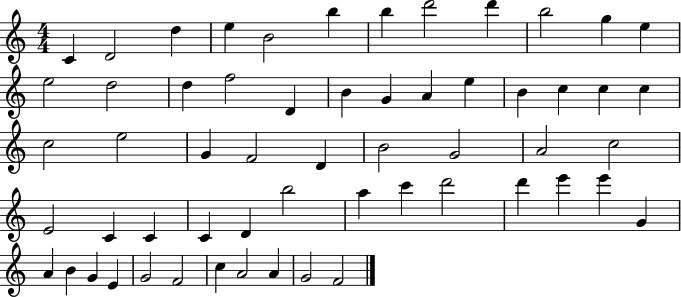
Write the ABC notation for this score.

X:1
T:
M:4/4
L:1/8
K:C
C2 D4 d2 | e2 B4 b2 | b2 d'4 d'2 | b4 g2 e2 |
e4 d4 | d2 f4 D2 | B2 G2 A2 e2 | B2 c2 c2 c2 |
c4 e4 | G2 F4 D2 | B4 G4 | A4 c4 |
E4 C2 C2 | C2 D2 b4 | a2 c'2 d'4 | d'2 e'2 e'2 G2 |
A2 B2 G2 E2 | G4 F4 | c2 A4 A2 | G4 F4 |]